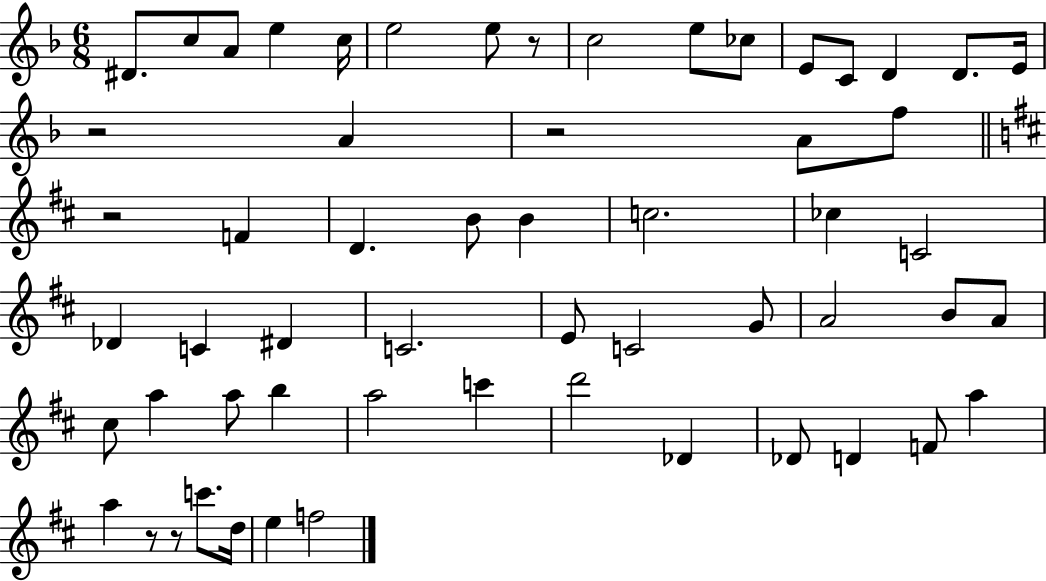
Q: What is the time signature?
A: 6/8